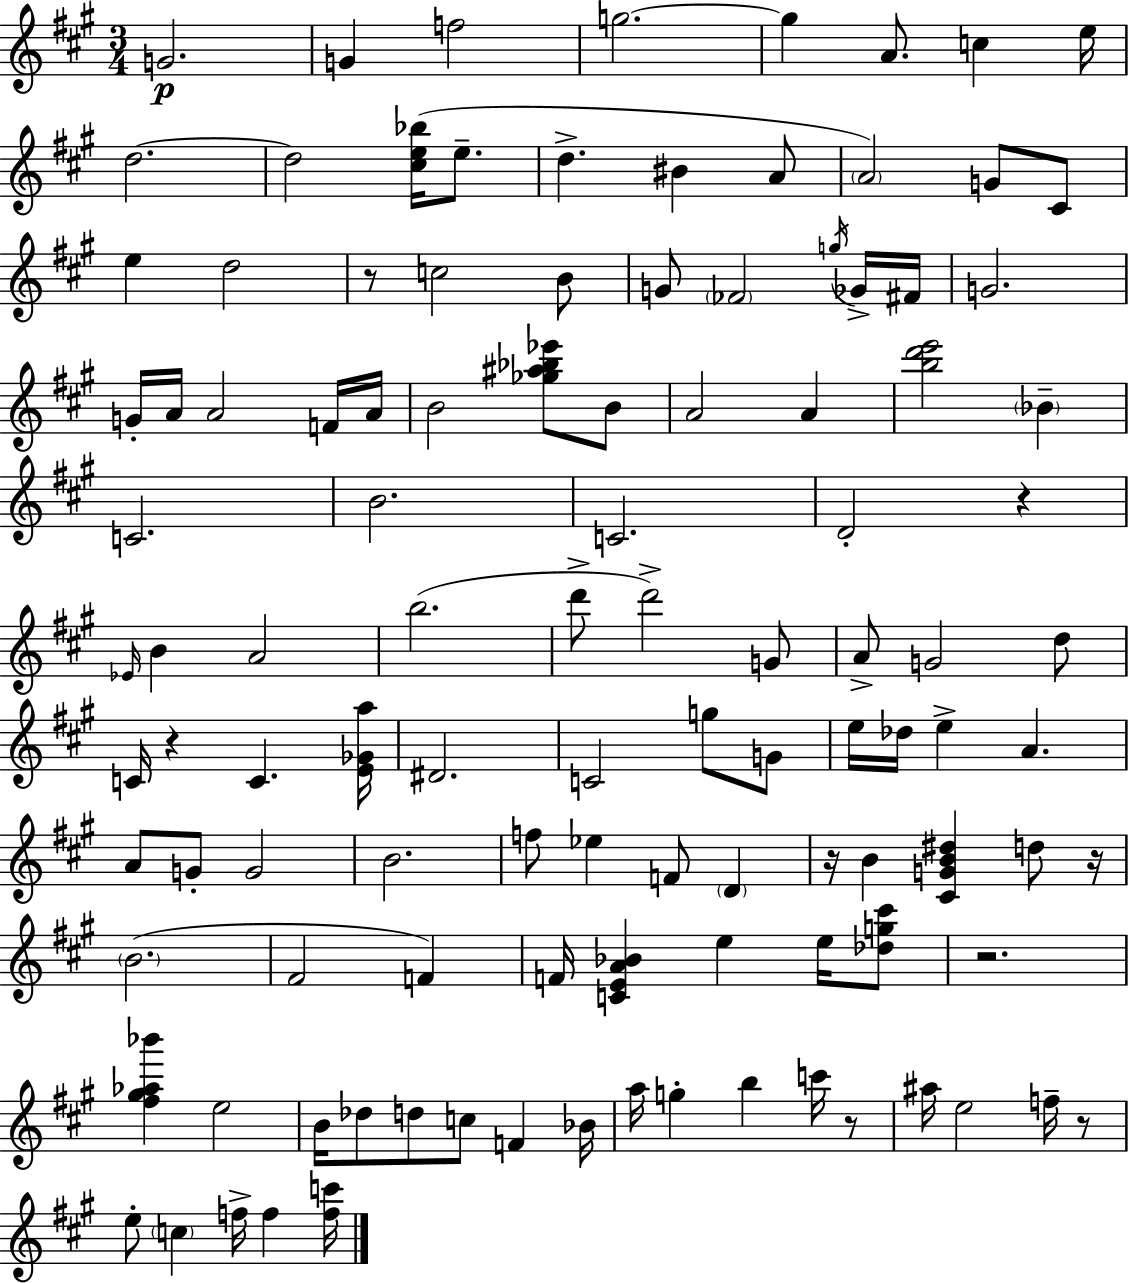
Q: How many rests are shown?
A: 8